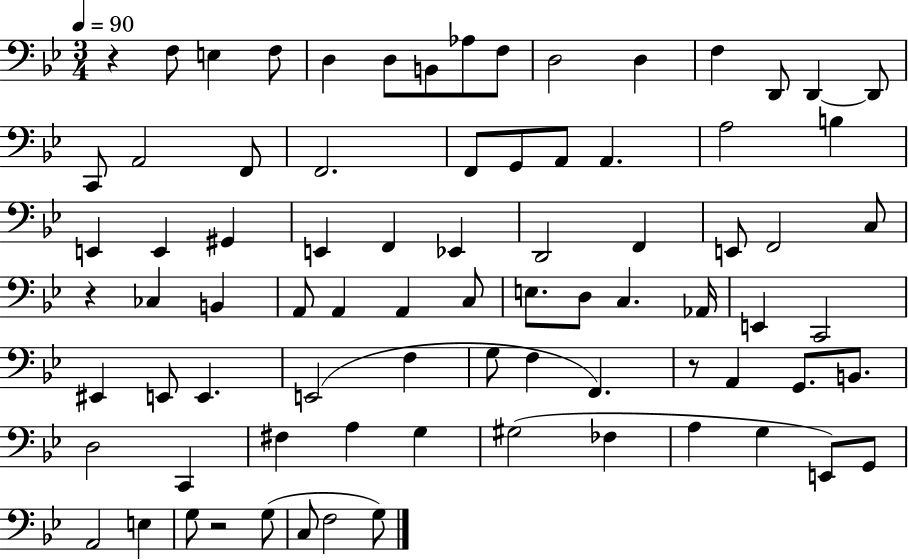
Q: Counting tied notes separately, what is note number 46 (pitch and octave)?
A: E2